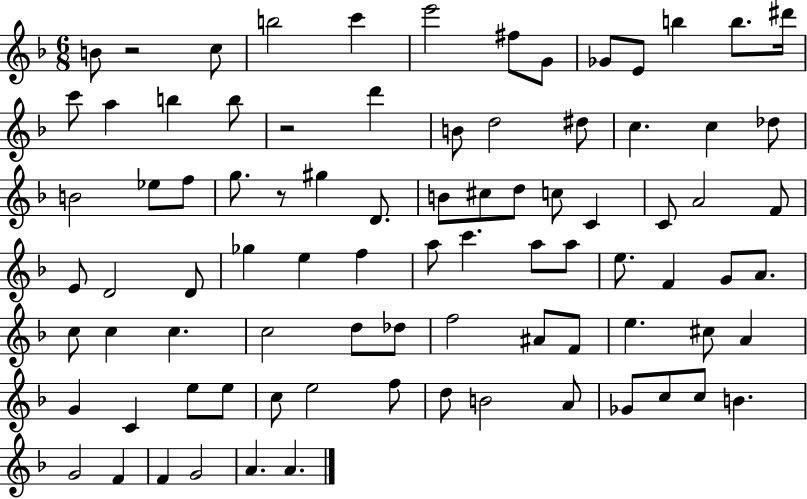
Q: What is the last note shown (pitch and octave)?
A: A4